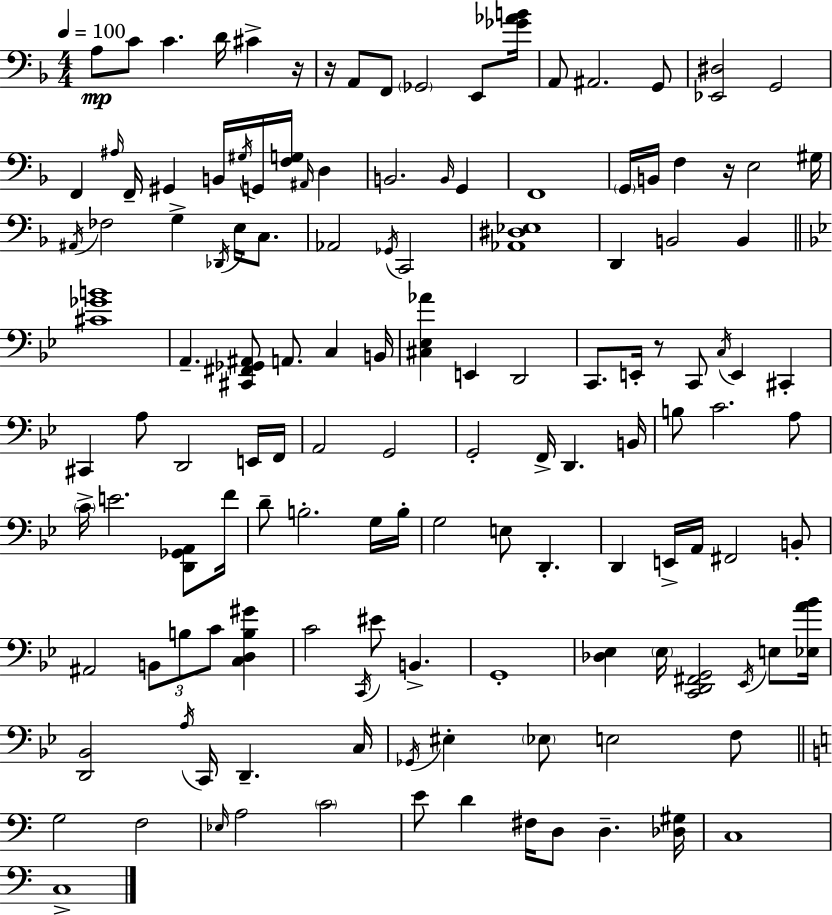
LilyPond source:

{
  \clef bass
  \numericTimeSignature
  \time 4/4
  \key f \major
  \tempo 4 = 100
  a8\mp c'8 c'4. d'16 cis'4-> r16 | r16 a,8 f,8 \parenthesize ges,2 e,8 <ges' aes' b'>16 | a,8 ais,2. g,8 | <ees, dis>2 g,2 | \break f,4 \grace { ais16 } f,16-- gis,4 b,16 \acciaccatura { gis16 } g,16 <f g>16 \grace { ais,16 } d4 | b,2. \grace { b,16 } g,4 | f,1 | \parenthesize g,16 b,16 f4 r16 e2 gis16 | \break \acciaccatura { ais,16 } fes2 g4-> \acciaccatura { des,16 } e16 c8. | aes,2 \acciaccatura { ges,16 } c,2 | <aes, dis ees>1 | d,4 b,2 b,4 | \break \bar "||" \break \key bes \major <cis' ges' b'>1 | a,4.-- <cis, fis, ges, ais,>8 a,8. c4 b,16 | <cis ees aes'>4 e,4 d,2 | c,8. e,16-. r8 c,8 \acciaccatura { c16 } e,4 cis,4-. | \break cis,4 a8 d,2 e,16 f,16 | a,2 g,2 | g,2-. f,16-> d,4. b,16 | b8 c'2. a8 | \break \parenthesize c'16-> e'2. <d, ges, a,>8 f'16 | d'8-- b2.-. g16 b16-. | g2 e8 d,4.-. | d,4 e,16-> a,16 fis,2 b,8-. | \break ais,2 \tuplet 3/2 { b,8 b8 c'8 } <c d b gis'>4 | c'2 \acciaccatura { c,16 } eis'8 b,4.-> | g,1-. | <des ees>4 \parenthesize ees16 <c, d, fis, g,>2 \acciaccatura { ees,16 } e8 <ees a' bes'>16 | \break <d, bes,>2 \acciaccatura { a16 } c,16 d,4.-- c16 | \acciaccatura { ges,16 } eis4-. \parenthesize ees8 e2 f8 | \bar "||" \break \key c \major g2 f2 | \grace { ees16 } a2 \parenthesize c'2 | e'8 d'4 fis16 d8 d4.-- <des gis>16 | c1 | \break c1-> | \bar "|."
}